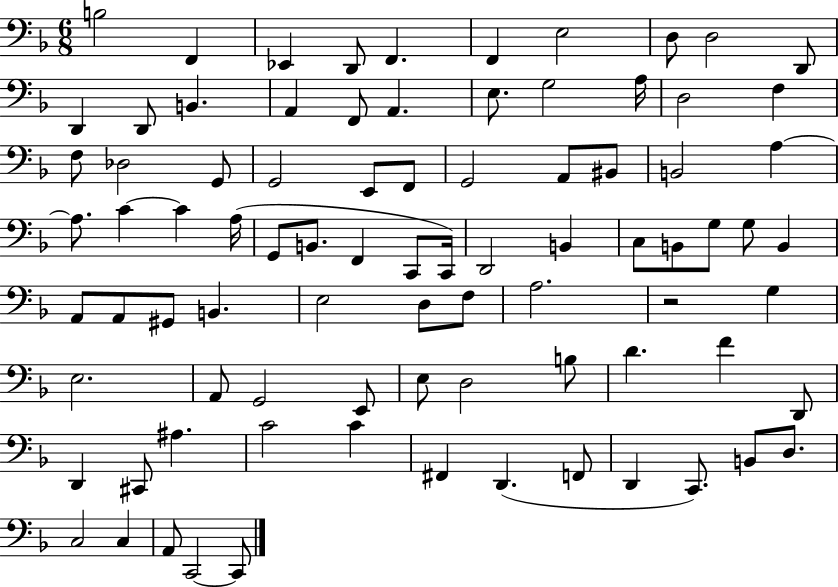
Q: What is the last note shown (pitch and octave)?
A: C2